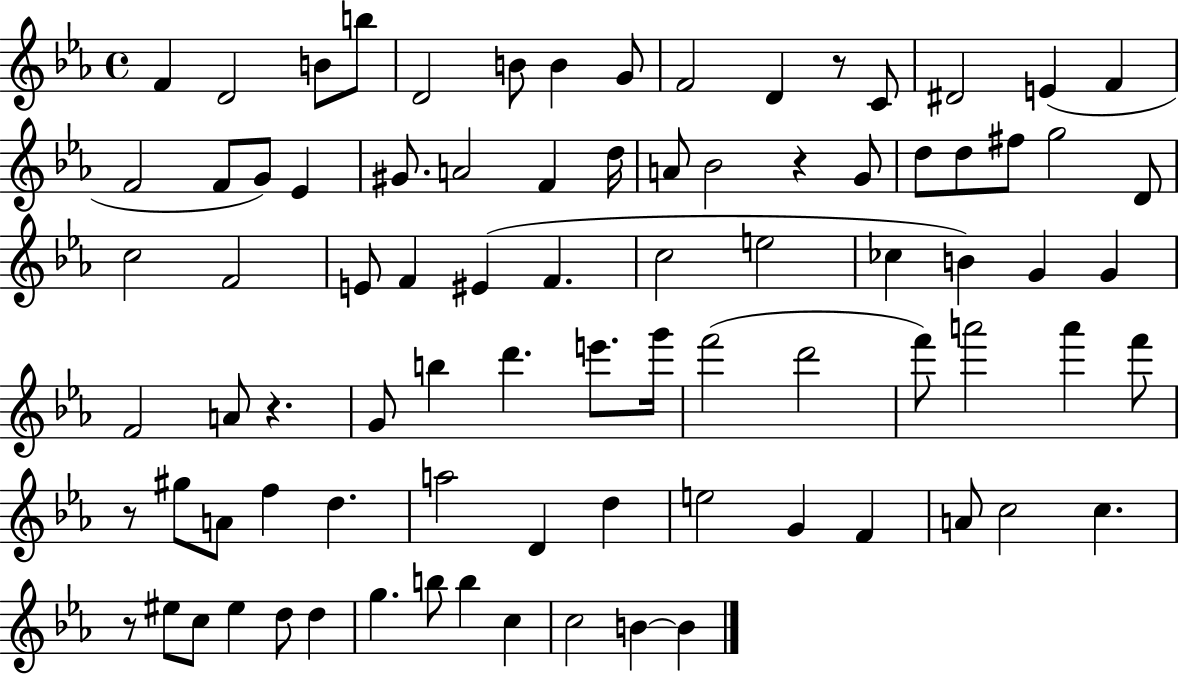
X:1
T:
M:C
L:1/8
K:Eb
F2 D4 =B =b | D4 =B =B2 G | F4 D2 z C | ^D4 (=E2 F2 |
F4 F G) E2 | ^G3/2 =A4 F2 d/2 | =A B4 z2 G | d d ^f g4 D |
c4 F4 | =E F2 (^E2 F3 | c4 =e4 | _c2 =B2) G2 G2 |
F4 =A z3 | G =b2 d'3 =e'3/2 g'/2 | (f'4 d'4 | f') =a'4 =a'2 f' |
z ^g =A f2 d3 | =a4 D2 d2 | =e4 G2 F2 | =A c4 c3 |
z ^e c ^e2 d d2 | g3 =b =b2 c2 | c4 =B2- =B2 |]